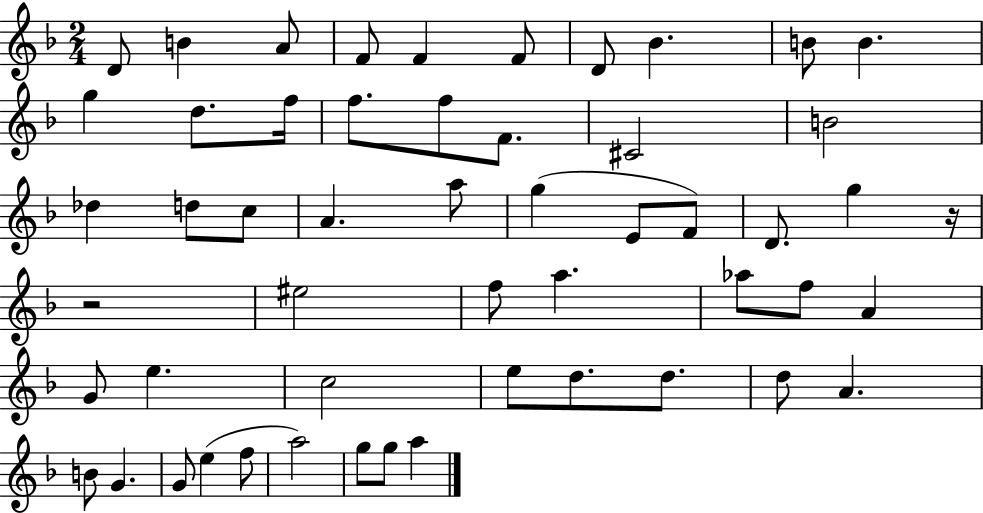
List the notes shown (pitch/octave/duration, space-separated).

D4/e B4/q A4/e F4/e F4/q F4/e D4/e Bb4/q. B4/e B4/q. G5/q D5/e. F5/s F5/e. F5/e F4/e. C#4/h B4/h Db5/q D5/e C5/e A4/q. A5/e G5/q E4/e F4/e D4/e. G5/q R/s R/h E#5/h F5/e A5/q. Ab5/e F5/e A4/q G4/e E5/q. C5/h E5/e D5/e. D5/e. D5/e A4/q. B4/e G4/q. G4/e E5/q F5/e A5/h G5/e G5/e A5/q